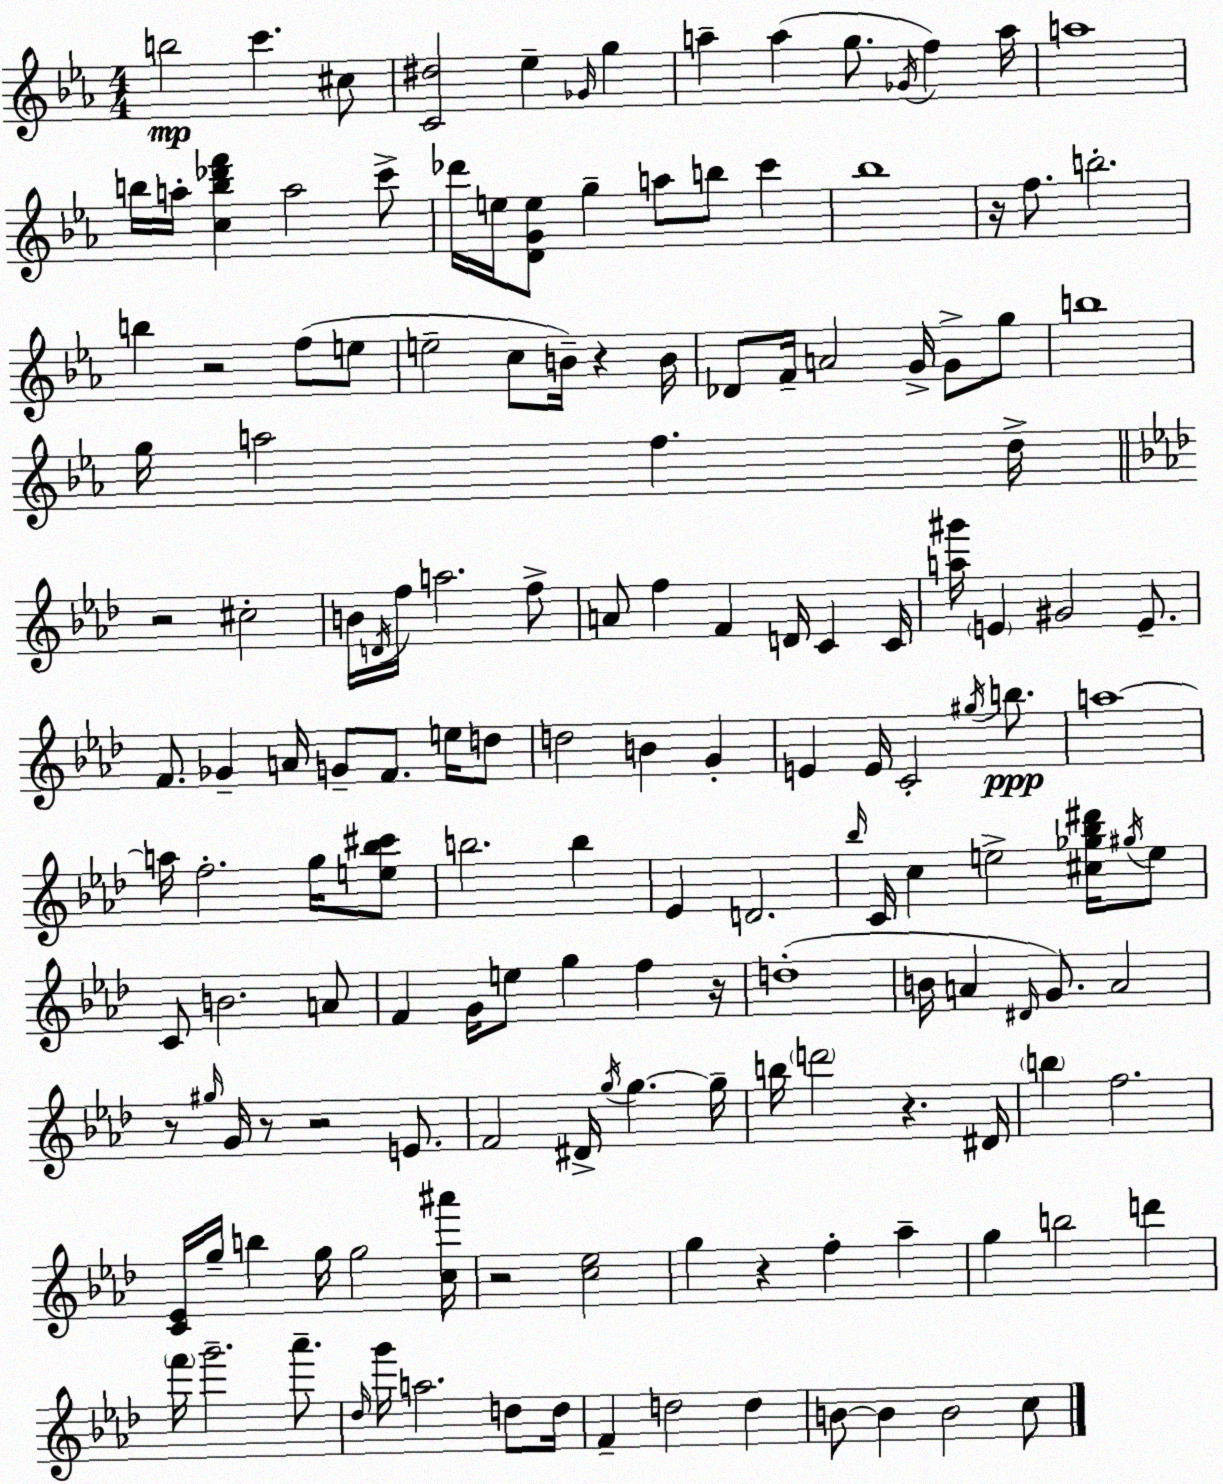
X:1
T:
M:4/4
L:1/8
K:Eb
!mp!=b4 c'3 ^c | [C^d]4 !tenuto!e2 {_G/2} =g2 | !tenuto!=a2 (=a2 g3/2 {/_G/2} f2) =a/2 | =a8 |
=b/2 .=a/2 [c=b_d'f']2 =a4 !accent!c' | _d'/2 =e/2 [=DG=e] !tenuto!g2 =a =b c'2 | b8 | z/2 f3/2 .=b6 |
=b2 z4 (f =e | !tenuto!=e4 c !tenuto!=B/2) z2 =B/2 | _D !tenuto!F/2 =A4 !accent!G/2 !accent!G g | =b8 |
g/2 =a4 f3 !accent!d/2 ||
K:Ab
z4 .^c4 | =B/2 {/=D/2} f/2 =a6 !accent!f | =A f2 F2 =D/2 C2 C/2 | [=a^g']/2 =E2 ^G4 !tenuto!=E3/2 |
F3/2 !tenuto!_G2 =A/2 !tenuto!=G F3/2 =e/2 =d | =d4 =B2 .G2 | =E2 =E/2 .C4 {/^g/2} !ppp!=b3/2 | =a8- |
=a/2 .f6 g/2 [=eb^c'] | =b6 =b2 | E2 =D6 | {b/2} C/2 c2 !accent!=e4 [^c_gb^d']/2 {/^g/2} =e |
C =B6 =A | F2 G/2 =e g2 f2 z/2 | (.=d8 | =B/2 =A2 {^D/2} G3/2) =A4 |
z {^g/2} =G/2 z z4 =E3/2 | F4 !accent!^D/2 {/g/2} g3- !tenuto!g/2 | =b/2 =d'4 z3 ^D/2 | =b2 f6 |
[CE]/2 !tenuto!g/2 =b2 g/2 g4 [c^a']/2 | z4 [ce]4 | g2 z2 .f2 !tenuto!a2 | g2 =b4 =d'2 |
f'/2 !tenuto!g'6 !tenuto!a'3/2 | {d/2} g'/2 =a6 =d =d/2 | !tenuto!F2 =d4 =d2 | =B- =B2 =B4 c |]